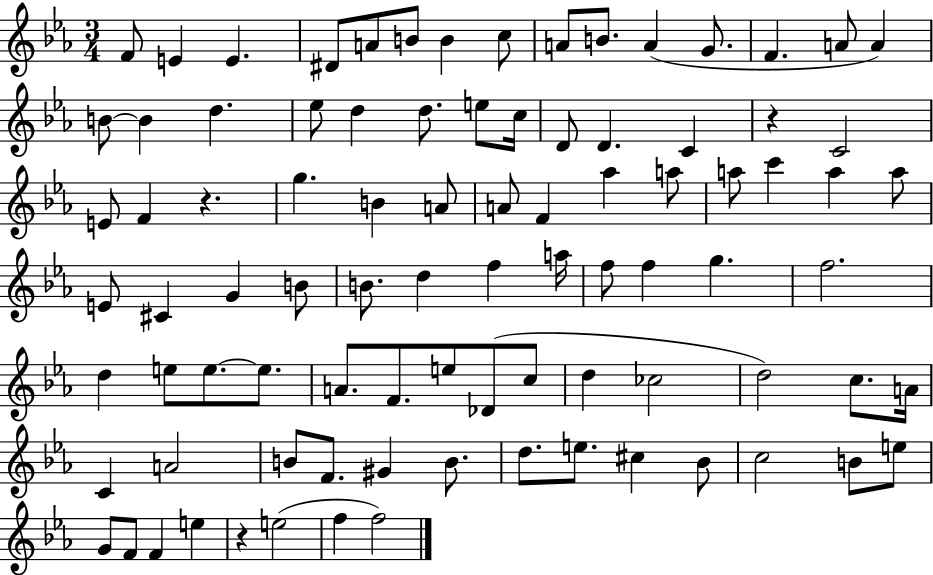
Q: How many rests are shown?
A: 3